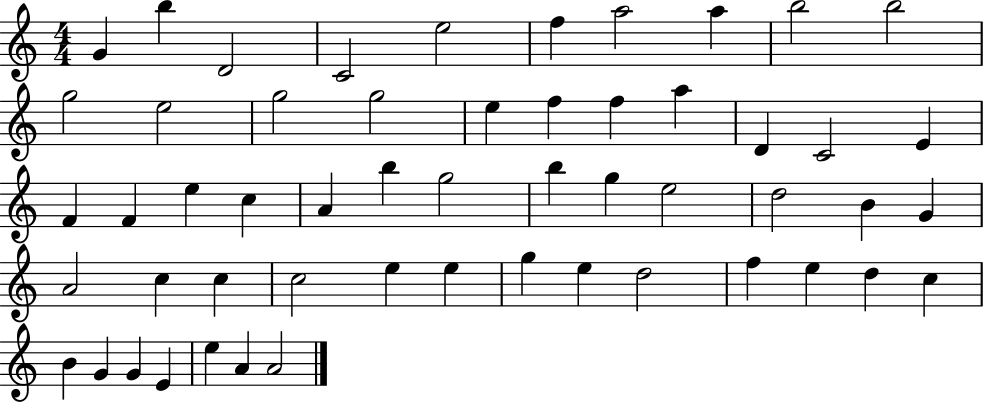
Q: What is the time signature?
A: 4/4